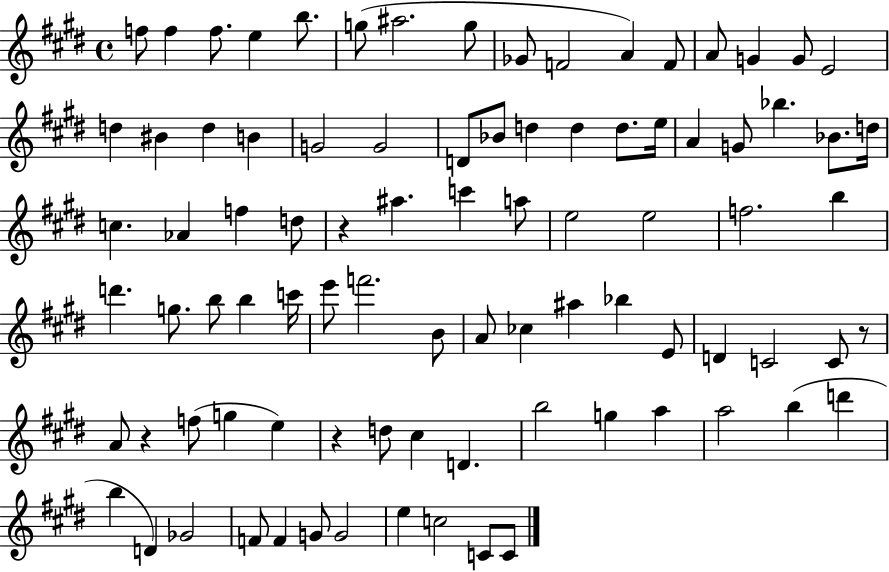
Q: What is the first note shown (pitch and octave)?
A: F5